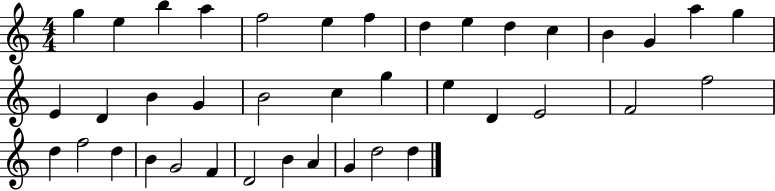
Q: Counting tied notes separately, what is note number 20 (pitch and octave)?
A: B4